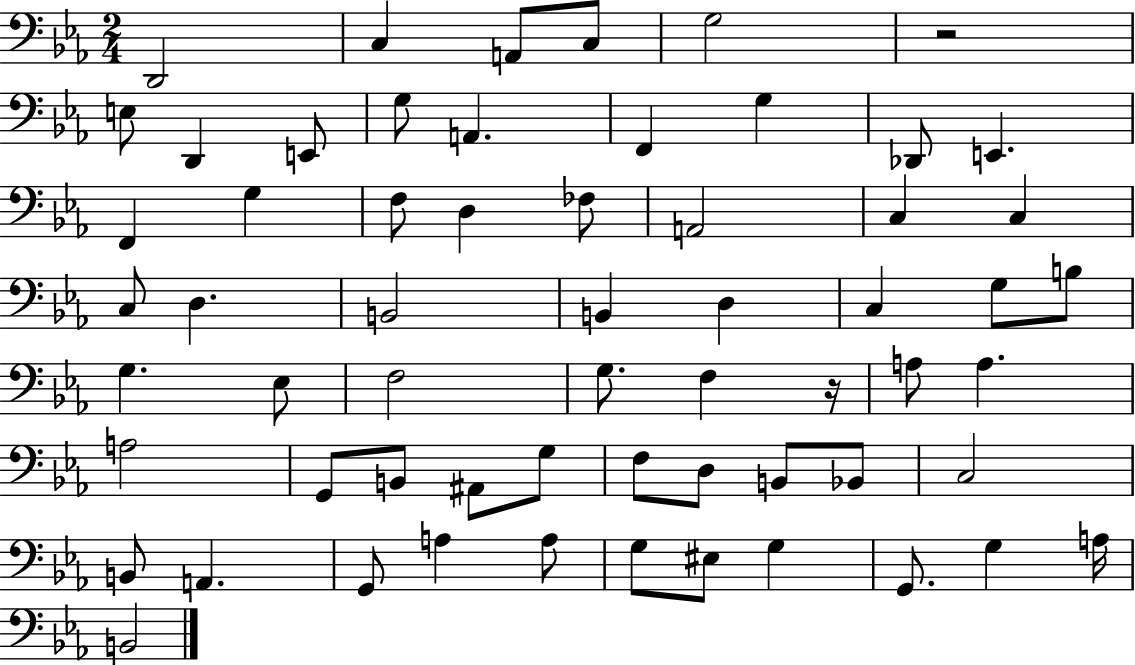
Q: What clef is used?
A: bass